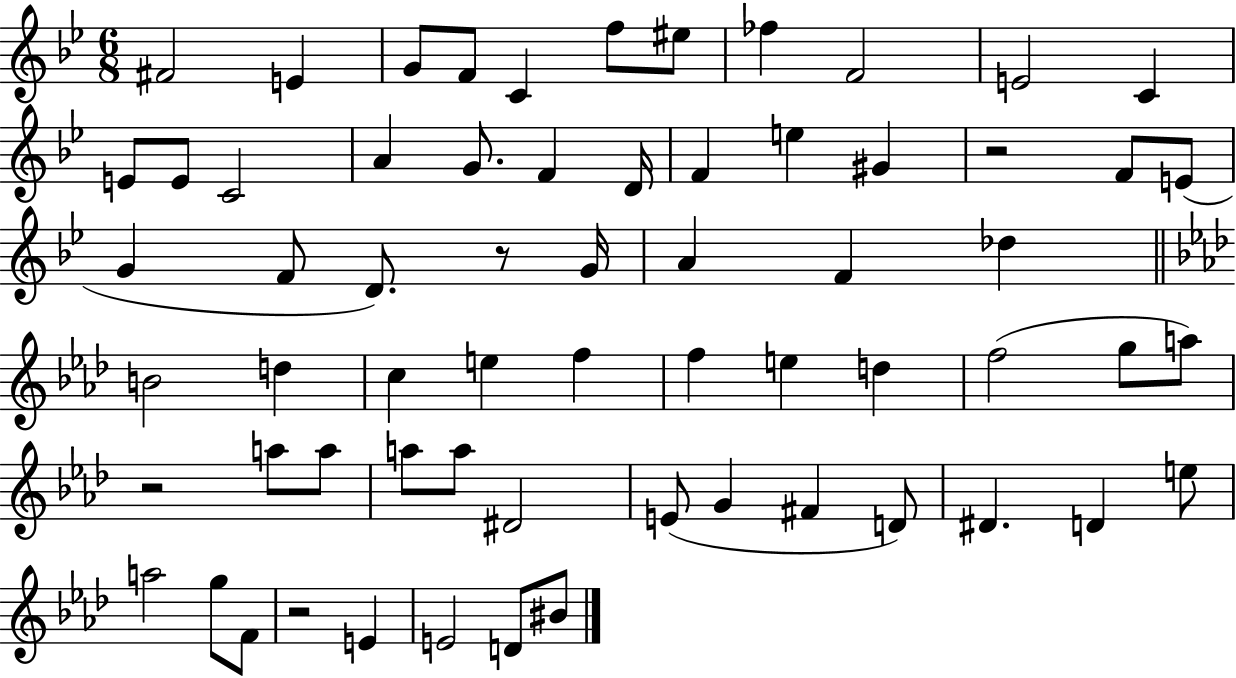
{
  \clef treble
  \numericTimeSignature
  \time 6/8
  \key bes \major
  fis'2 e'4 | g'8 f'8 c'4 f''8 eis''8 | fes''4 f'2 | e'2 c'4 | \break e'8 e'8 c'2 | a'4 g'8. f'4 d'16 | f'4 e''4 gis'4 | r2 f'8 e'8( | \break g'4 f'8 d'8.) r8 g'16 | a'4 f'4 des''4 | \bar "||" \break \key aes \major b'2 d''4 | c''4 e''4 f''4 | f''4 e''4 d''4 | f''2( g''8 a''8) | \break r2 a''8 a''8 | a''8 a''8 dis'2 | e'8( g'4 fis'4 d'8) | dis'4. d'4 e''8 | \break a''2 g''8 f'8 | r2 e'4 | e'2 d'8 bis'8 | \bar "|."
}